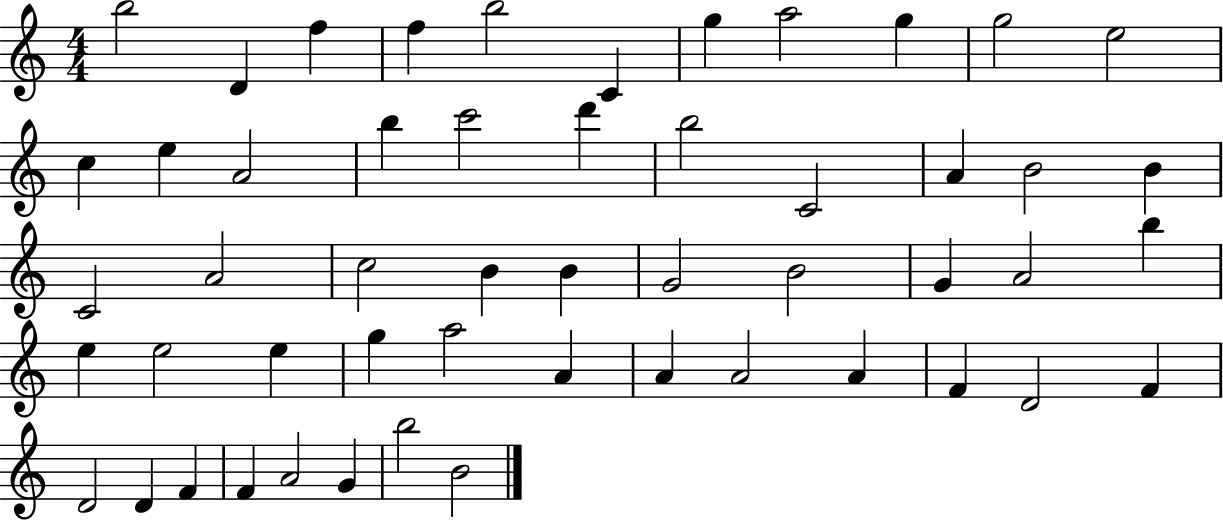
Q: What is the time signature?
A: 4/4